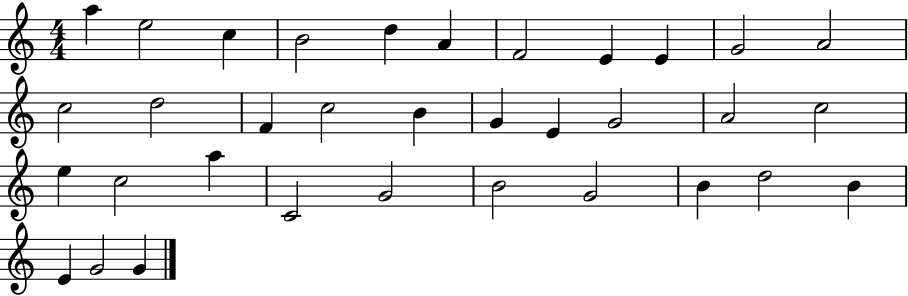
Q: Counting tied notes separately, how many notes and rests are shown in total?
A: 34